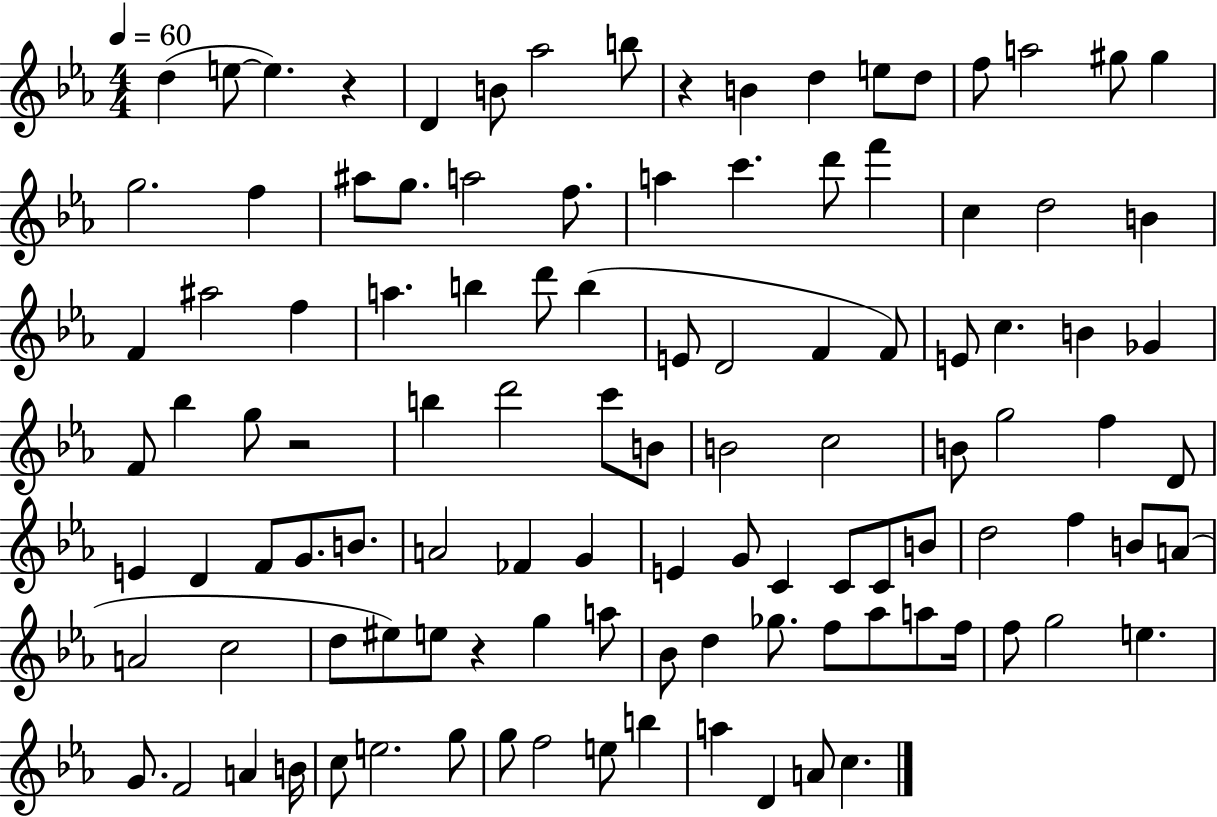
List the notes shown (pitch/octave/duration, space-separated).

D5/q E5/e E5/q. R/q D4/q B4/e Ab5/h B5/e R/q B4/q D5/q E5/e D5/e F5/e A5/h G#5/e G#5/q G5/h. F5/q A#5/e G5/e. A5/h F5/e. A5/q C6/q. D6/e F6/q C5/q D5/h B4/q F4/q A#5/h F5/q A5/q. B5/q D6/e B5/q E4/e D4/h F4/q F4/e E4/e C5/q. B4/q Gb4/q F4/e Bb5/q G5/e R/h B5/q D6/h C6/e B4/e B4/h C5/h B4/e G5/h F5/q D4/e E4/q D4/q F4/e G4/e. B4/e. A4/h Fb4/q G4/q E4/q G4/e C4/q C4/e C4/e B4/e D5/h F5/q B4/e A4/e A4/h C5/h D5/e E#5/e E5/e R/q G5/q A5/e Bb4/e D5/q Gb5/e. F5/e Ab5/e A5/e F5/s F5/e G5/h E5/q. G4/e. F4/h A4/q B4/s C5/e E5/h. G5/e G5/e F5/h E5/e B5/q A5/q D4/q A4/e C5/q.